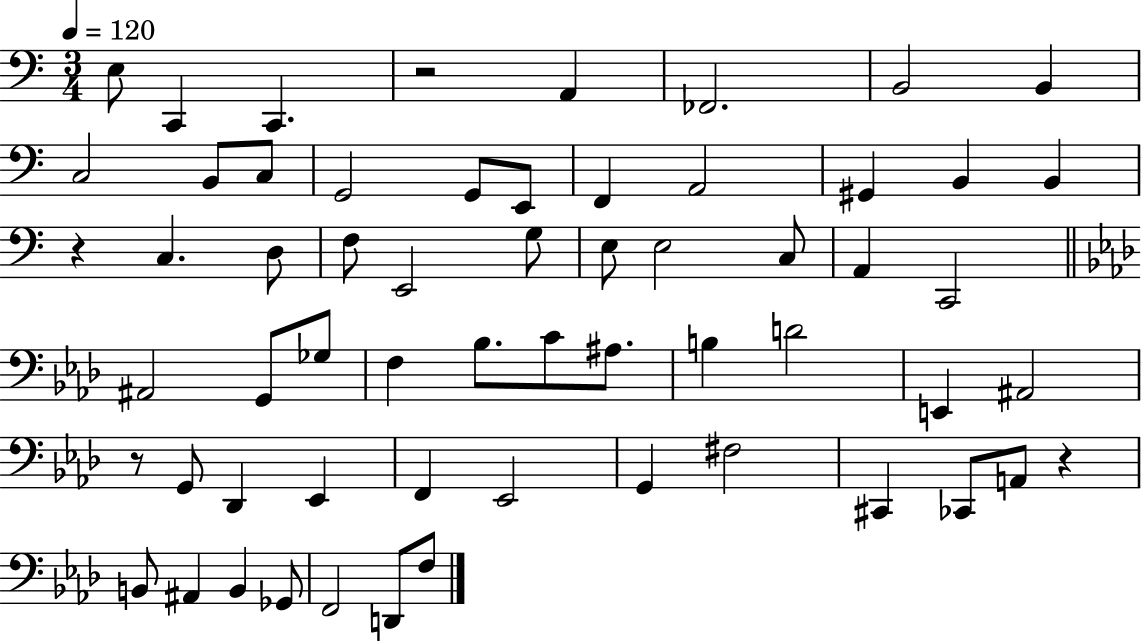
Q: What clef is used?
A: bass